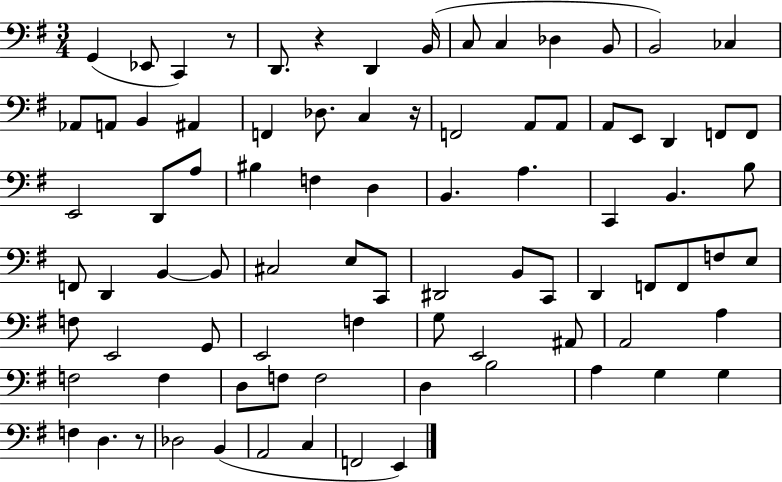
X:1
T:
M:3/4
L:1/8
K:G clef=bass
(G,,2 _E,, C,,2) z | D,,3/2 z2 D,,2 (B,,/2 | C, C,2 _D,2 B,, | B,,4) _C,2 |
_A,, =A,, B,,2 ^A,,2 | =F,,2 _D,3/2 C,2 z/2 | =F,,4 A,, A,, | A,, E,, D,,2 =F,, =F,, |
E,,4 D,, A, | ^B,2 =F,2 D,2 | B,,3 A,3 | C,,2 B,,3 B, |
=F,, D,,2 B,,2- B,, | ^C,4 E, =C,, | ^D,,4 B,, C,, | D,,2 =F,, =F,, =F, E, |
=F, E,,4 G,, | E,,4 =F,2 | G, E,,4 ^A,, | A,,4 A,2 |
=F,4 =F,2 | D, =F, =F,4 | D,2 B,4 | A,2 G,2 G,2 |
=F,2 D,3 z | _D,4 (B,,2 | A,,4 C,2 | =F,,4 E,,2) |]